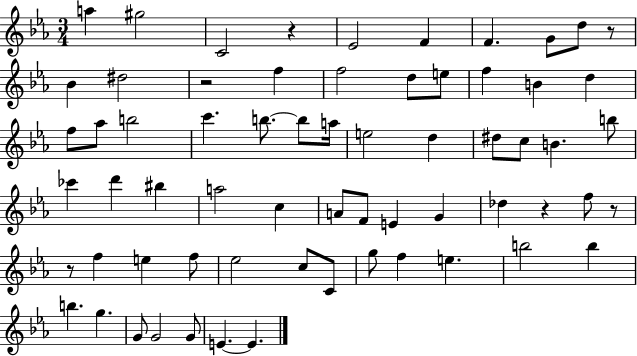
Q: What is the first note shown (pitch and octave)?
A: A5